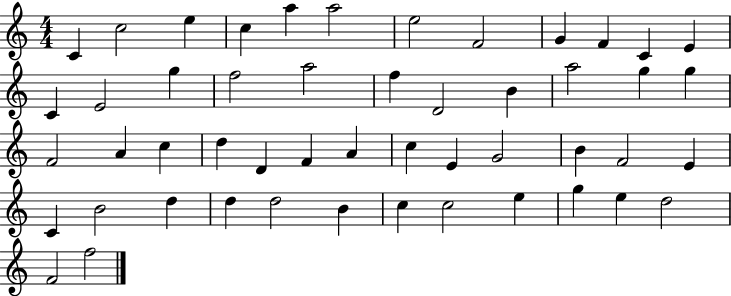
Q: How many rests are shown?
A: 0